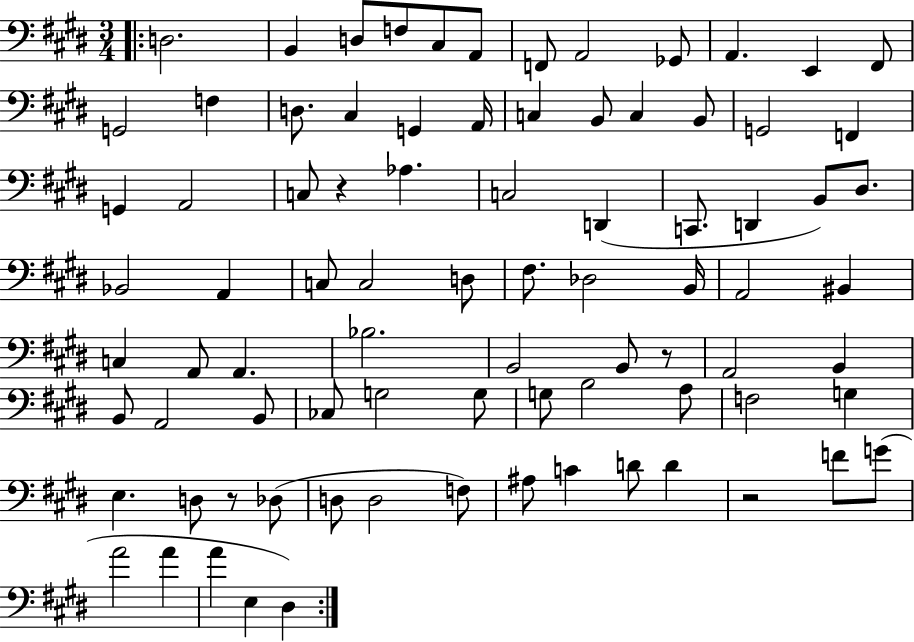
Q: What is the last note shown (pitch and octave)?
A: D#3